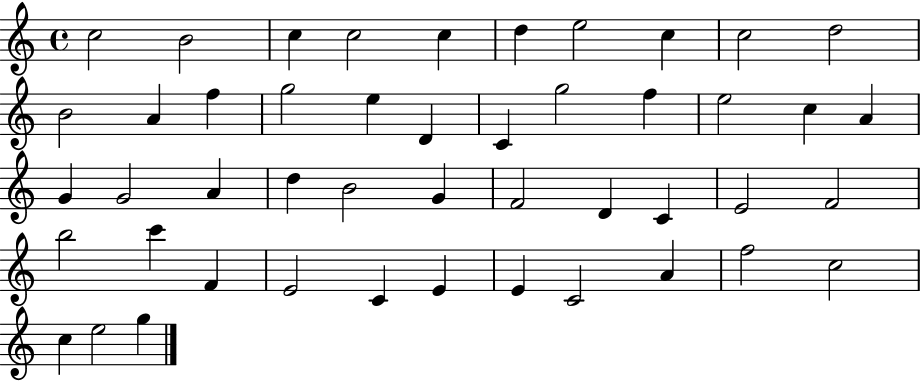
C5/h B4/h C5/q C5/h C5/q D5/q E5/h C5/q C5/h D5/h B4/h A4/q F5/q G5/h E5/q D4/q C4/q G5/h F5/q E5/h C5/q A4/q G4/q G4/h A4/q D5/q B4/h G4/q F4/h D4/q C4/q E4/h F4/h B5/h C6/q F4/q E4/h C4/q E4/q E4/q C4/h A4/q F5/h C5/h C5/q E5/h G5/q